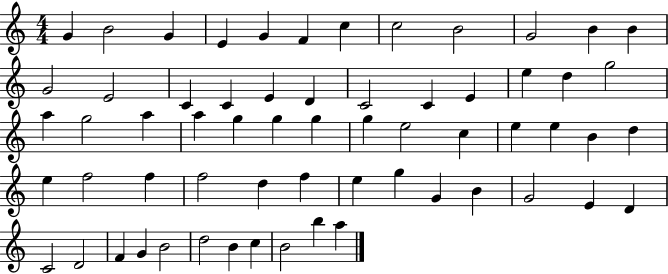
X:1
T:
M:4/4
L:1/8
K:C
G2 B4 G2 | E2 G2 F2 c2 | c4 B4 | G4 B2 B2 |
G4 E4 | C2 C2 E2 D2 | C4 C2 E2 | e2 d2 g4 |
a2 g4 a2 | a2 g2 g2 g2 | g2 e4 c2 | e2 e2 B2 d2 |
e2 f4 f2 | f4 d2 f2 | e2 g2 G2 B2 | G4 E2 D2 |
C4 D4 | F2 G2 B4 | d4 B2 c2 | B4 b2 a2 |]